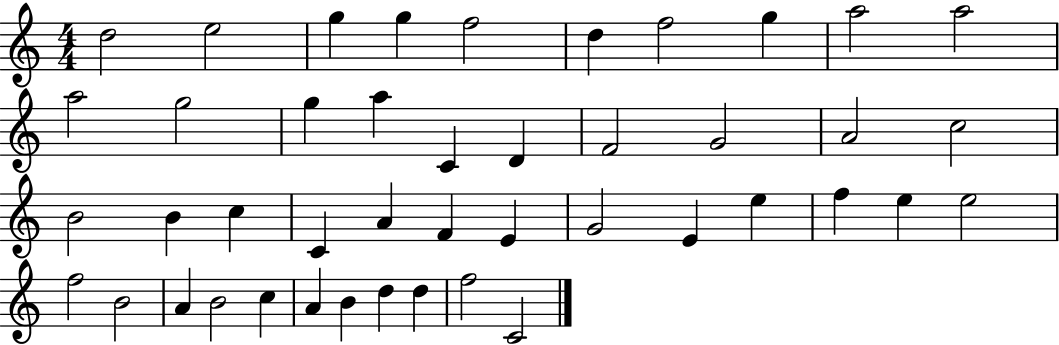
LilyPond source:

{
  \clef treble
  \numericTimeSignature
  \time 4/4
  \key c \major
  d''2 e''2 | g''4 g''4 f''2 | d''4 f''2 g''4 | a''2 a''2 | \break a''2 g''2 | g''4 a''4 c'4 d'4 | f'2 g'2 | a'2 c''2 | \break b'2 b'4 c''4 | c'4 a'4 f'4 e'4 | g'2 e'4 e''4 | f''4 e''4 e''2 | \break f''2 b'2 | a'4 b'2 c''4 | a'4 b'4 d''4 d''4 | f''2 c'2 | \break \bar "|."
}